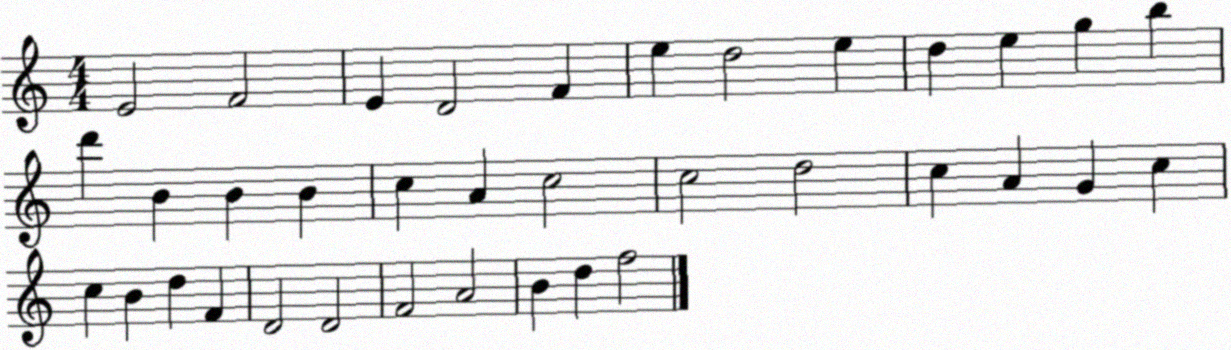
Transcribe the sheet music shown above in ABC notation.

X:1
T:
M:4/4
L:1/8
K:C
E4 F4 | E2 D4 F2 | e2 d4 e2 | d2 e2 g2 b2 |
d'2 B2 B2 B2 | c2 A2 c4 | c4 d4 | c2 A2 G2 c2 |
c2 B2 d2 F2 | D4 D4 | F4 A4 | B2 d2 f4 |]